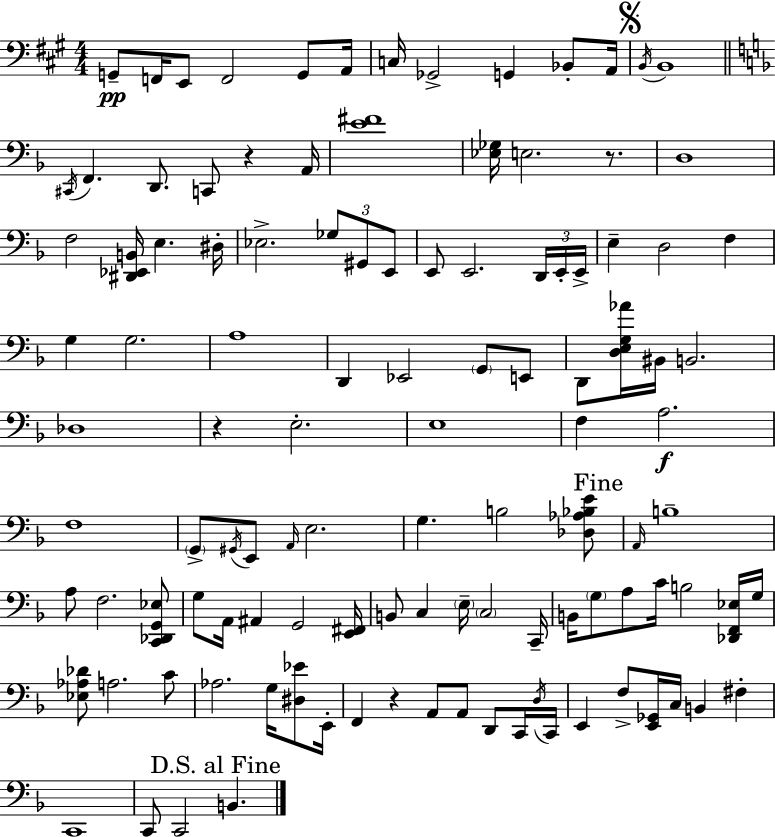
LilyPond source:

{
  \clef bass
  \numericTimeSignature
  \time 4/4
  \key a \major
  g,8--\pp f,16 e,8 f,2 g,8 a,16 | c16 ges,2-> g,4 bes,8-. a,16 | \mark \markup { \musicglyph "scripts.segno" } \acciaccatura { b,16 } b,1 | \bar "||" \break \key d \minor \acciaccatura { cis,16 } f,4. d,8. c,8 r4 a,16 | <e' fis'>1 | <ees ges>16 e2. r8. | d1 | \break f2 <dis, ees, b,>16 e4. dis16-. | ees2.-> \tuplet 3/2 { ges8 gis,8 e,8 } | e,8 e,2. \tuplet 3/2 { d,16 e,16-. e,16-> } | e4-- d2 f4 | \break g4 g2. | a1 | d,4 ees,2 \parenthesize g,8 e,8 | d,8 <d e g aes'>16 bis,16 b,2. | \break des1 | r4 e2.-. | e1 | f4 a2.\f | \break f1 | \parenthesize g,8-> \acciaccatura { gis,16 } e,8 \grace { a,16 } e2. | g4. b2 <des aes bes e'>8 | \once \override Score.RehearsalMark.break-visibility = #begin-of-line-invisible \once \override Score.RehearsalMark.self-alignment-X = #RIGHT \mark "Fine" \grace { a,16 } b1-- | \break a8 f2. <c, des, g, ees>8 | g8 a,16 ais,4 g,2 <e, fis,>16 | b,8 c4 \parenthesize e16-- \parenthesize c2 c,16-- | b,16 \parenthesize g8 a8 c'16 b2 <des, f, ees>16 g16 | \break <ees aes des'>8 a2. c'8 | aes2. g16 <dis ees'>8 e,16-. | f,4 r4 a,8 a,8 d,8 c,16 \acciaccatura { d16 } c,16 | e,4 f8-> <e, ges,>16 c16 b,4 fis4-. | \break c,1 | c,8 c,2 b,4. | \once \override Score.RehearsalMark.break-visibility = #begin-of-line-invisible \once \override Score.RehearsalMark.self-alignment-X = #RIGHT \mark "D.S. al Fine" \bar "|."
}